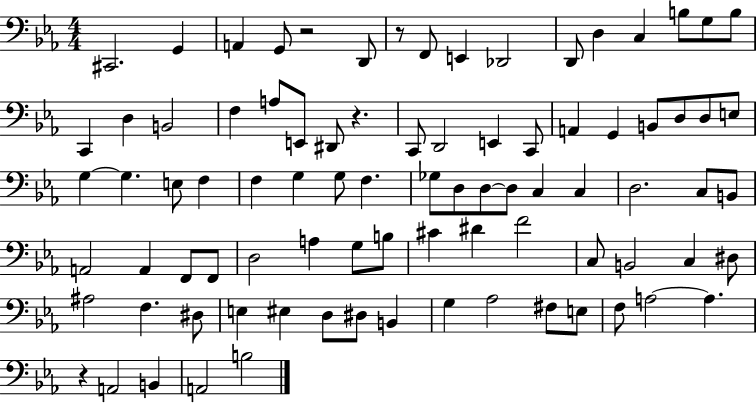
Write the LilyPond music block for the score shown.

{
  \clef bass
  \numericTimeSignature
  \time 4/4
  \key ees \major
  cis,2. g,4 | a,4 g,8 r2 d,8 | r8 f,8 e,4 des,2 | d,8 d4 c4 b8 g8 b8 | \break c,4 d4 b,2 | f4 a8 e,8 dis,8 r4. | c,8 d,2 e,4 c,8 | a,4 g,4 b,8 d8 d8 e8 | \break g4~ g4. e8 f4 | f4 g4 g8 f4. | ges8 d8 d8~ d8 c4 c4 | d2. c8 b,8 | \break a,2 a,4 f,8 f,8 | d2 a4 g8 b8 | cis'4 dis'4 f'2 | c8 b,2 c4 dis8 | \break ais2 f4. dis8 | e4 eis4 d8 dis8 b,4 | g4 aes2 fis8 e8 | f8 a2~ a4. | \break r4 a,2 b,4 | a,2 b2 | \bar "|."
}